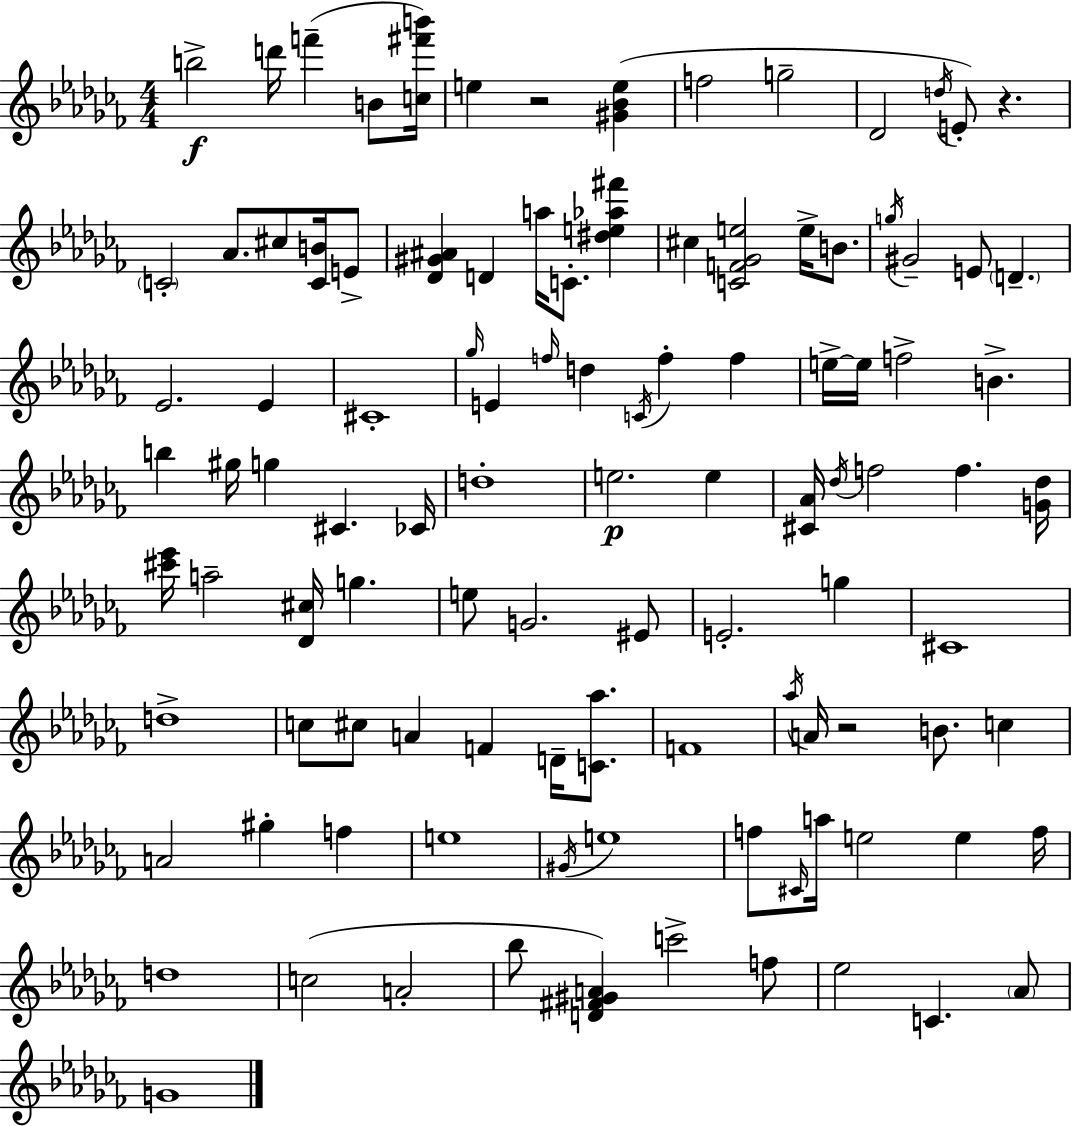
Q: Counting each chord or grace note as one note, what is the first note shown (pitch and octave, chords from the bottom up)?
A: B5